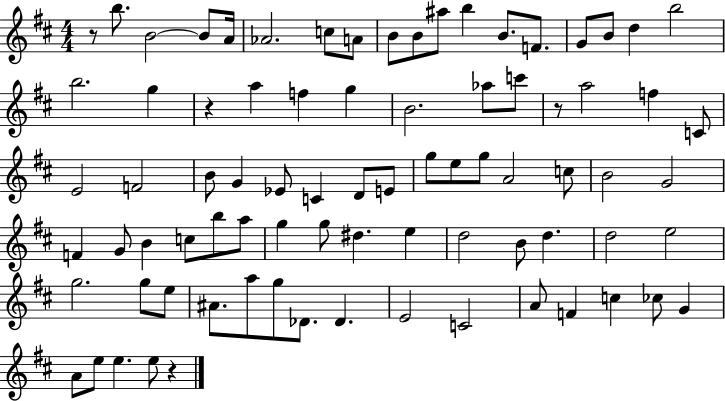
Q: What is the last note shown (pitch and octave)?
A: E5